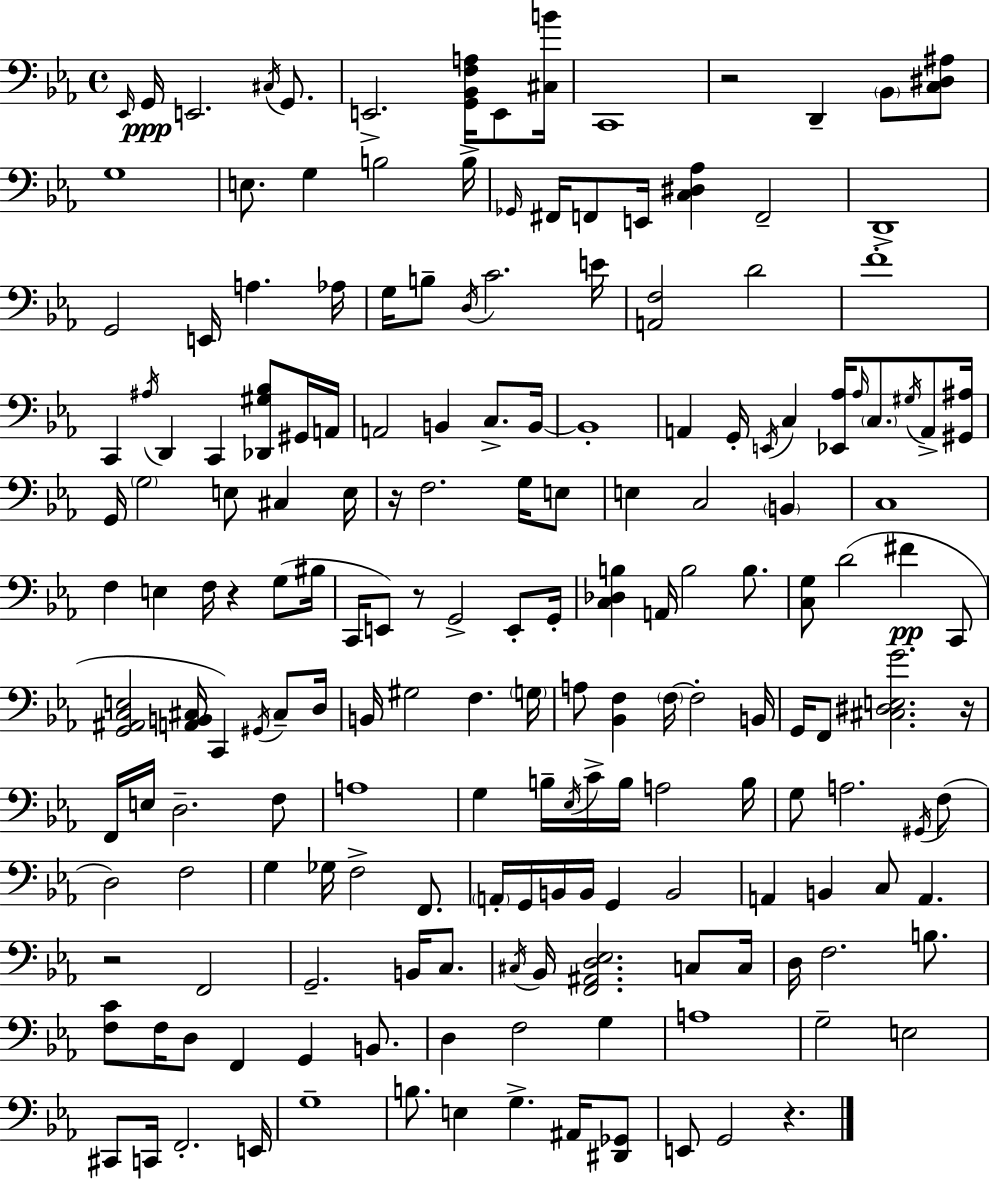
X:1
T:
M:C
L:1/8
K:Eb clef=bass
{E,,/2} !ppp!G,,/2 =E,,6 {/^C,/2} G,,3/2 | !accent!=E,,6 [G,,B,,F,=A,]/2 =E,, [^C,=B]/2 | C,,8 | z4 !tenuto!D,,2 B,, [C,^D,^A,] |
G,8 | =E,3/2 G,2 =B,4 !accent!=B,/2 | {_G,,/2} ^F,,/2 =F,, =E,,/2 [C,^D,A,]2 !tenuto!=F,,4 | !accent!D,,8 |
G,,4 =E,,/2 =A,3 _A,/2 | G,/2 !tenuto!=B, {/D,/2} C6 =E/2 | [=A,,F,]4 D4 | .F8 |
C,,2 {/^A,/2} D,,2 C,,2 [_D,,^G,B,] ^G,,/2 =A,,/2 | =A,,4 =B,,2 !accent!C,3/2 =B,,/2- | .=B,,8 | =A,,2 .G,,/2 {/=E,,/2} C,2 [_E,,_A,]/2 {_A,/2} C,3/2 {/^G,/2} !accent!=A,, [^G,,^A,]/2 |
G,,/2 G,4 =E, ^C,2 =E,/2 | z/2 F,6 G,/2 =E, | =E,2 C,4 =B,,2 | C,8 |
F,2 =E,2 F,/2 z2 (G, ^B,/2 | C,,/2 =E,,) z !accent!G,,4 .=E,, .G,,/2 | [C,_D,=B,]2 =A,,/2 =B,4 =B,3/2 | [C,G,] (D4 !pp!^F2 C,, |
[G,,^A,,C,=E,]4 [=A,,=B,,^C,]/2 =C,,2) {/^G,,/2} !tenuto!^C, D,/2 | =B,,/2 ^G,4 F,3 =G,/2 | =A, [B,,F,]2 F,/2- .F,4 =B,,/2 | G,,/2 F,, [^C,^D,=E,G]6 z/2 |
F,,/2 =E,/2 !tenuto!D,6 F, | =A,8 | G,2 !tenuto!=B,/2 {/E,/2} !accent!C/2 =B,/2 =A,4 =B,/2 | G, =A,6 {/^G,,/2} (F, |
D,4) F,4 | G,2 _G,/2 !accent!F,4 F,,3/2 | .=A,,/2 G,,/2 =B,,/2 =B,,/2 G,,2 =B,,4 | =A,,2 =B,,2 C, =A,,3 |
z4 F,,4 | !tenuto!G,,6 =B,,/2 C,3/2 | {/^C,/2} B,,/2 [F,,^A,,D,E,]6 =C, =C,/2 | D,/2 F,6 =B,3/2 |
[F,C] F,/2 D, F,,2 G,,2 =B,,3/2 | D,2 F,4 G,2 | =A,8 | !tenuto!G,4 =E,4 |
^C,, =C,,/2 .F,,6 =E,,/2 | !tenuto!G,8 | =B,3/2 =E,2 !accent!G,3 ^A,,/2 [^D,,_G,,] | =E,, G,,4 z3 |]